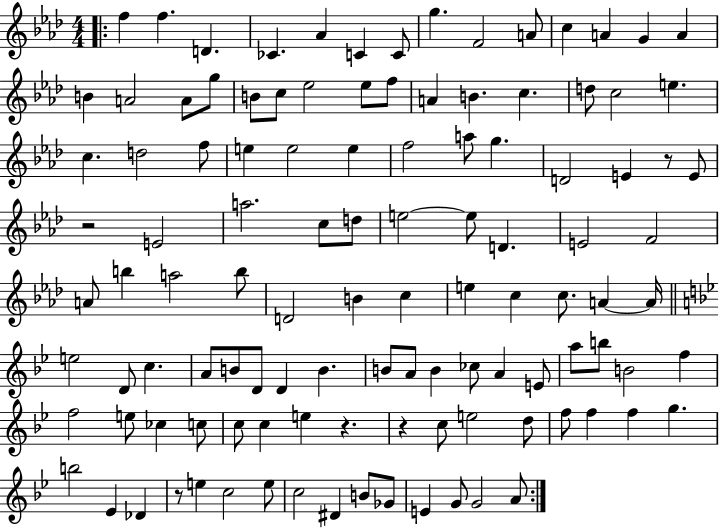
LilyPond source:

{
  \clef treble
  \numericTimeSignature
  \time 4/4
  \key aes \major
  \repeat volta 2 { \bar ".|:" f''4 f''4. d'4. | ces'4. aes'4 c'4 c'8 | g''4. f'2 a'8 | c''4 a'4 g'4 a'4 | \break b'4 a'2 a'8 g''8 | b'8 c''8 ees''2 ees''8 f''8 | a'4 b'4. c''4. | d''8 c''2 e''4. | \break c''4. d''2 f''8 | e''4 e''2 e''4 | f''2 a''8 g''4. | d'2 e'4 r8 e'8 | \break r2 e'2 | a''2. c''8 d''8 | e''2~ e''8 d'4. | e'2 f'2 | \break a'8 b''4 a''2 b''8 | d'2 b'4 c''4 | e''4 c''4 c''8. a'4~ a'16 | \bar "||" \break \key g \minor e''2 d'8 c''4. | a'8 b'8 d'8 d'4 b'4. | b'8 a'8 b'4 ces''8 a'4 e'8 | a''8 b''8 b'2 f''4 | \break f''2 e''8 ces''4 c''8 | c''8 c''4 e''4 r4. | r4 c''8 e''2 d''8 | f''8 f''4 f''4 g''4. | \break b''2 ees'4 des'4 | r8 e''4 c''2 e''8 | c''2 dis'4 b'8 ges'8 | e'4 g'8 g'2 a'8 | \break }
}